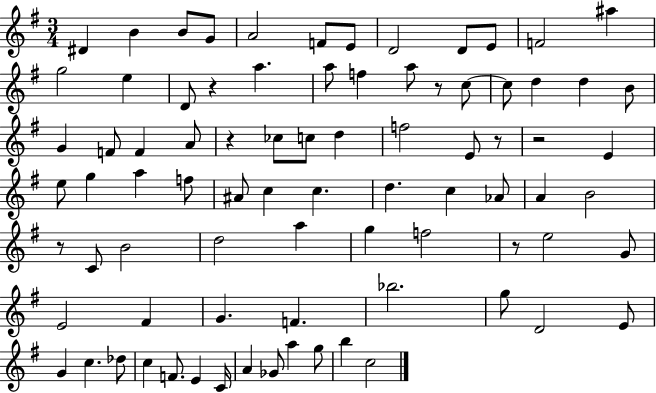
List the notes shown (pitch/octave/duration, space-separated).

D#4/q B4/q B4/e G4/e A4/h F4/e E4/e D4/h D4/e E4/e F4/h A#5/q G5/h E5/q D4/e R/q A5/q. A5/e F5/q A5/e R/e C5/e C5/e D5/q D5/q B4/e G4/q F4/e F4/q A4/e R/q Cb5/e C5/e D5/q F5/h E4/e R/e R/h E4/q E5/e G5/q A5/q F5/e A#4/e C5/q C5/q. D5/q. C5/q Ab4/e A4/q B4/h R/e C4/e B4/h D5/h A5/q G5/q F5/h R/e E5/h G4/e E4/h F#4/q G4/q. F4/q. Bb5/h. G5/e D4/h E4/e G4/q C5/q. Db5/e C5/q F4/e. E4/q C4/s A4/q Gb4/e A5/q G5/e B5/q C5/h